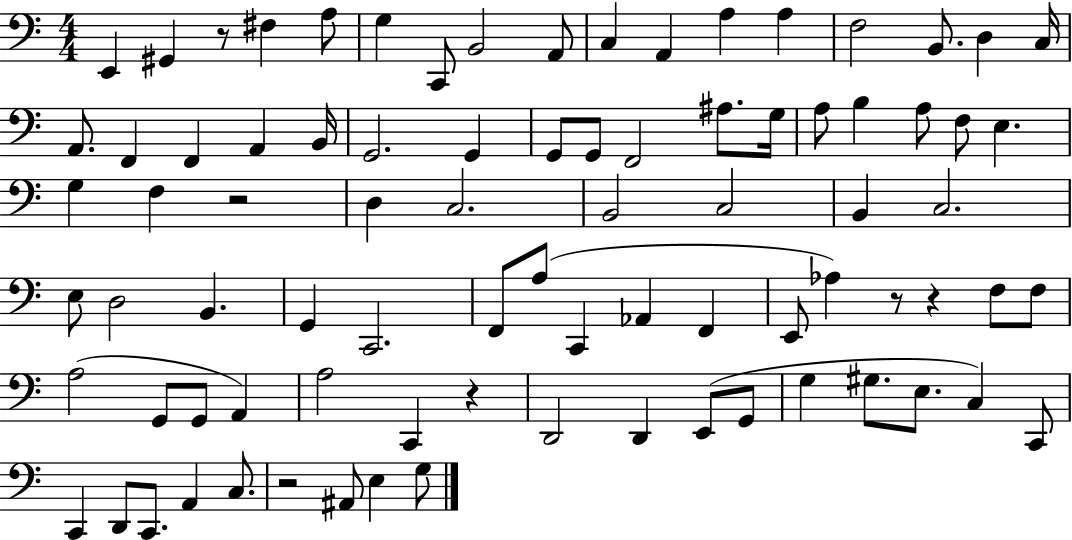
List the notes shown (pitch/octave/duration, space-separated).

E2/q G#2/q R/e F#3/q A3/e G3/q C2/e B2/h A2/e C3/q A2/q A3/q A3/q F3/h B2/e. D3/q C3/s A2/e. F2/q F2/q A2/q B2/s G2/h. G2/q G2/e G2/e F2/h A#3/e. G3/s A3/e B3/q A3/e F3/e E3/q. G3/q F3/q R/h D3/q C3/h. B2/h C3/h B2/q C3/h. E3/e D3/h B2/q. G2/q C2/h. F2/e A3/e C2/q Ab2/q F2/q E2/e Ab3/q R/e R/q F3/e F3/e A3/h G2/e G2/e A2/q A3/h C2/q R/q D2/h D2/q E2/e G2/e G3/q G#3/e. E3/e. C3/q C2/e C2/q D2/e C2/e. A2/q C3/e. R/h A#2/e E3/q G3/e